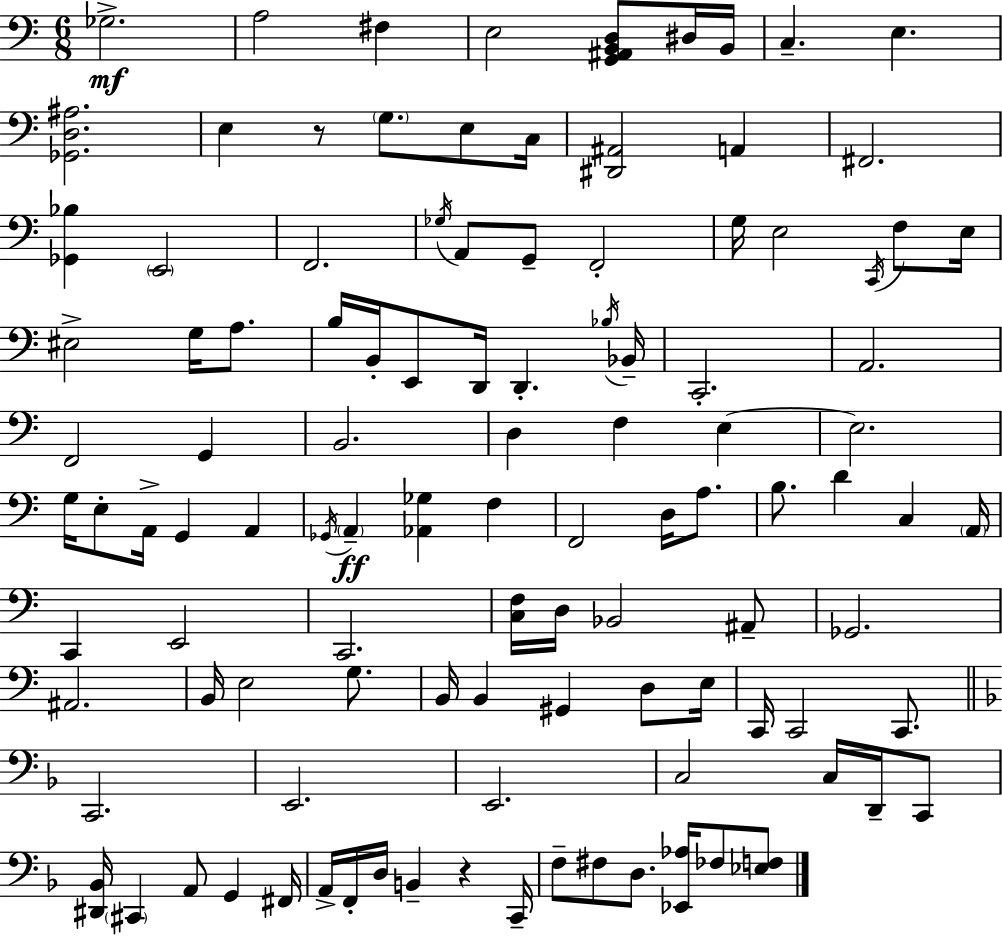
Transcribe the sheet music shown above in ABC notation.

X:1
T:
M:6/8
L:1/8
K:C clef=bass
!mf!!accent!_G,6 | A,4 ^F,2 | E,4 [G,,^A,,B,,D,] ^D,/2 B,,/2 | !tenuto!C,3 E,3 |
[_G,,D,^A,]6 | E,2 z G,3/2 E, C,/2 | [^D,,^A,,]4 =A,,2 | ^F,,6 |
[_G,,_B,]2 E,,4 | F,,6 | {/_G,/2} A,, !tenuto!=G,, .F,,4 | G,/2 E,4 {/C,,/2} F, E,/2 |
!accent!^E,4 G,/2 A,3/2 | B,/2 .B,,/2 E,, D,,/2 .D,,3 {/_B,/2} !tenuto!_B,,/2 | .C,,6 | A,,6 |
F,,4 G,,2 | B,,6 | D,2 F,2 E,2- | E,6 |
G,/2 .E, !accent!A,,/2 G,,2 A,,2 | {/_G,,/2} !ff!!tenuto!A,,2 [_A,,_G,]2 F,2 | F,,4 D,/2 A,3/2 | B,3/2 D2 C,2 A,,/2 |
C,,2 E,,4 | C,,6 | [C,F,]/2 D,/2 _B,,4 !tenuto!^A,, | _G,,6 |
^A,,6 | B,,/2 E,4 G,3/2 | B,,/2 B,,2 ^G,,2 D, E,/2 | C,,/2 C,,4 C,,3/2 ||
K:F clef=bass
C,,6 | E,,6 | E,,6 | C,4 C,/2 !tenuto!D,,/2 C,, |
[^D,,B,,]/2 ^C,,2 A,, G,,2 ^F,,/2 | !accent!A,,/2 .F,,/2 D,/2 !tenuto!=B,,2 z2 !tenuto!C,,/2 | !tenuto!F, ^F, D,3/2 [_E,,_A,]/2 _F, [_E,=F,] |]